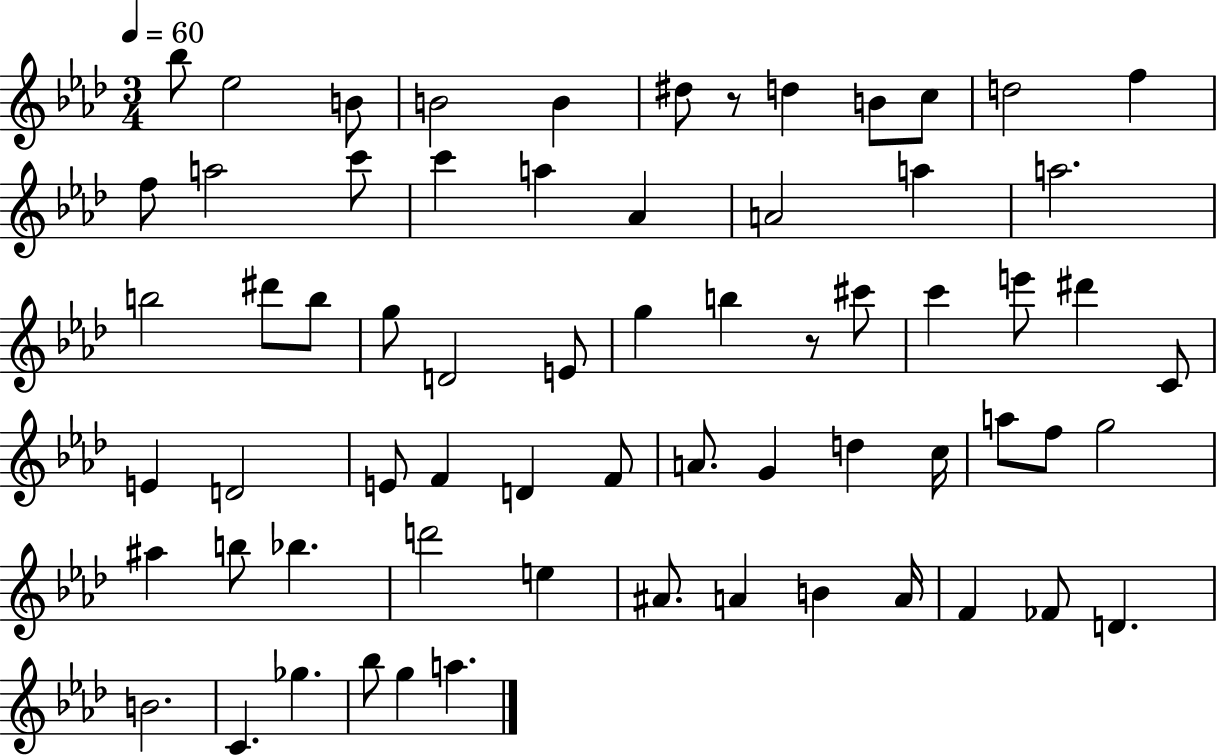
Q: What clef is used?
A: treble